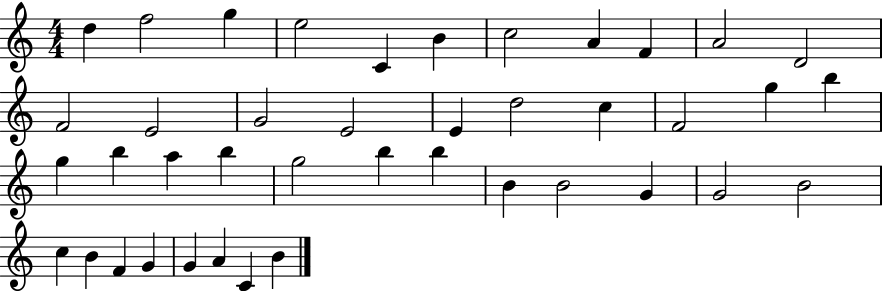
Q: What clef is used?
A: treble